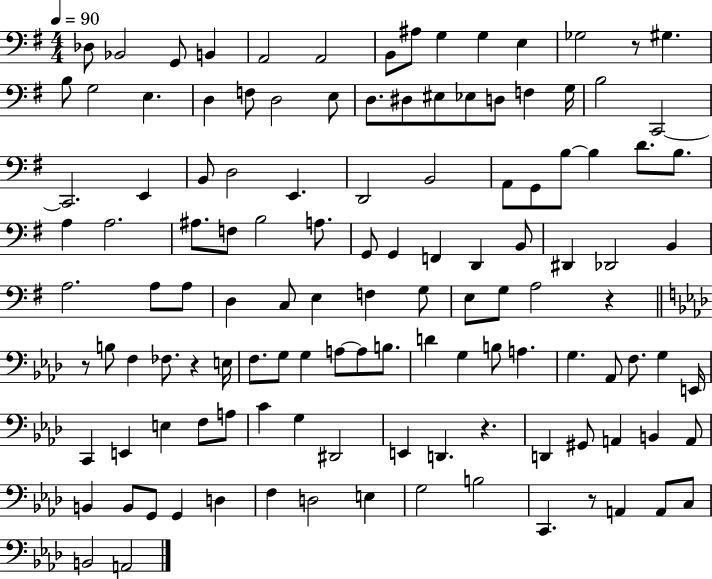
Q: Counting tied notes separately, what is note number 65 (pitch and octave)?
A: E3